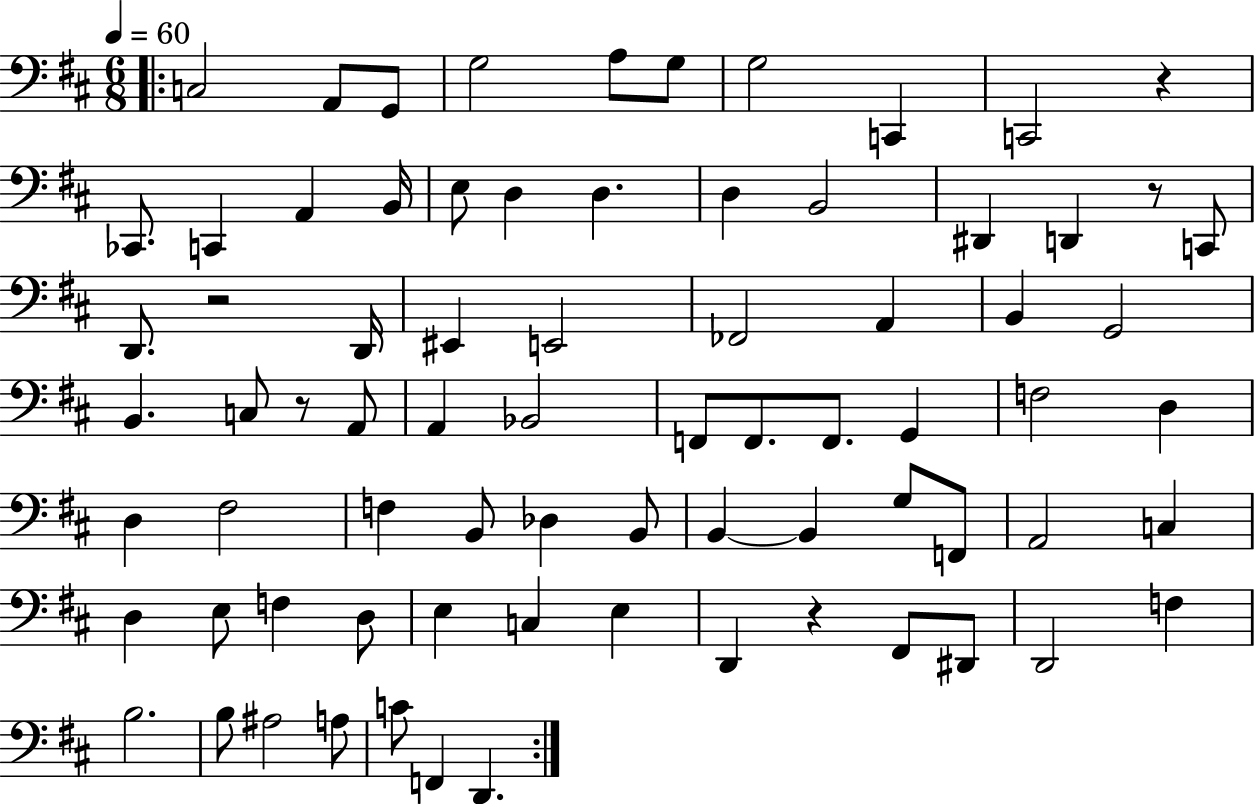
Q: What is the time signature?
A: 6/8